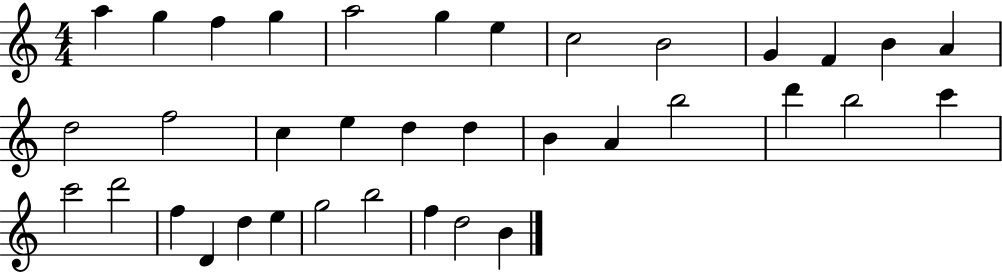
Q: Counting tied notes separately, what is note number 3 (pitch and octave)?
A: F5